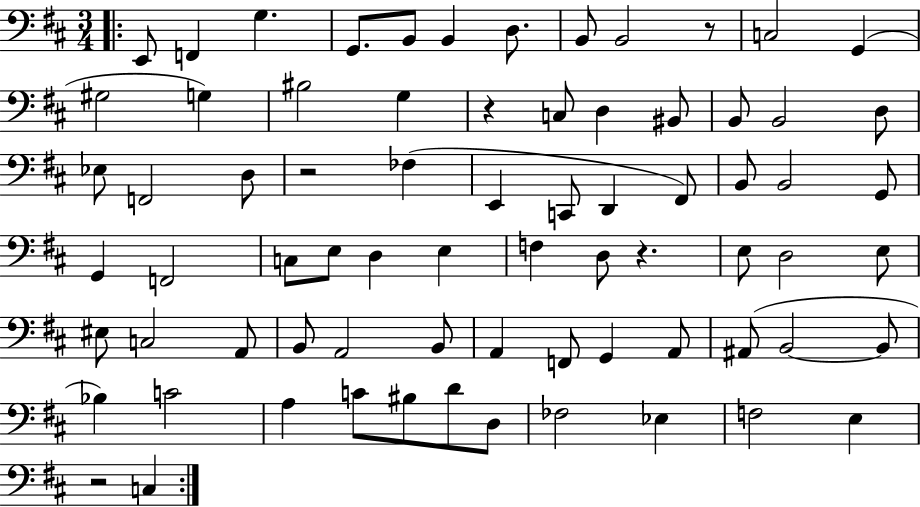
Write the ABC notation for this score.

X:1
T:
M:3/4
L:1/8
K:D clef=bass
|: E,, =F,,2 G,3 | G,,3/2 B,, B,,2 D,3/2 | B,, B,,4 z | =C,4 (G,,2 |
^G,4 =G,2) | ^B,4 G,2 | z2 =C, D,2 ^B,, | B,, B,,4 D, |
_E, =F,,4 D, | z4 (_F,2 | E,,2 =C,, D,,2 F,,) | B,, B,,4 G,, |
G,,2 =F,,4 | =C, E, D,2 E,2 | =F,2 D, z3 | E, D,4 E, |
^E, =C,4 A,, | B,, A,,4 B,, | A,,2 =F,, G,,2 A,, | (^A,, B,,4- B,, |
_B,2) =C4 | A,2 =C ^B, D D, | _F,4 _E,2 | =F,4 E,2 |
z4 =C,2 :|